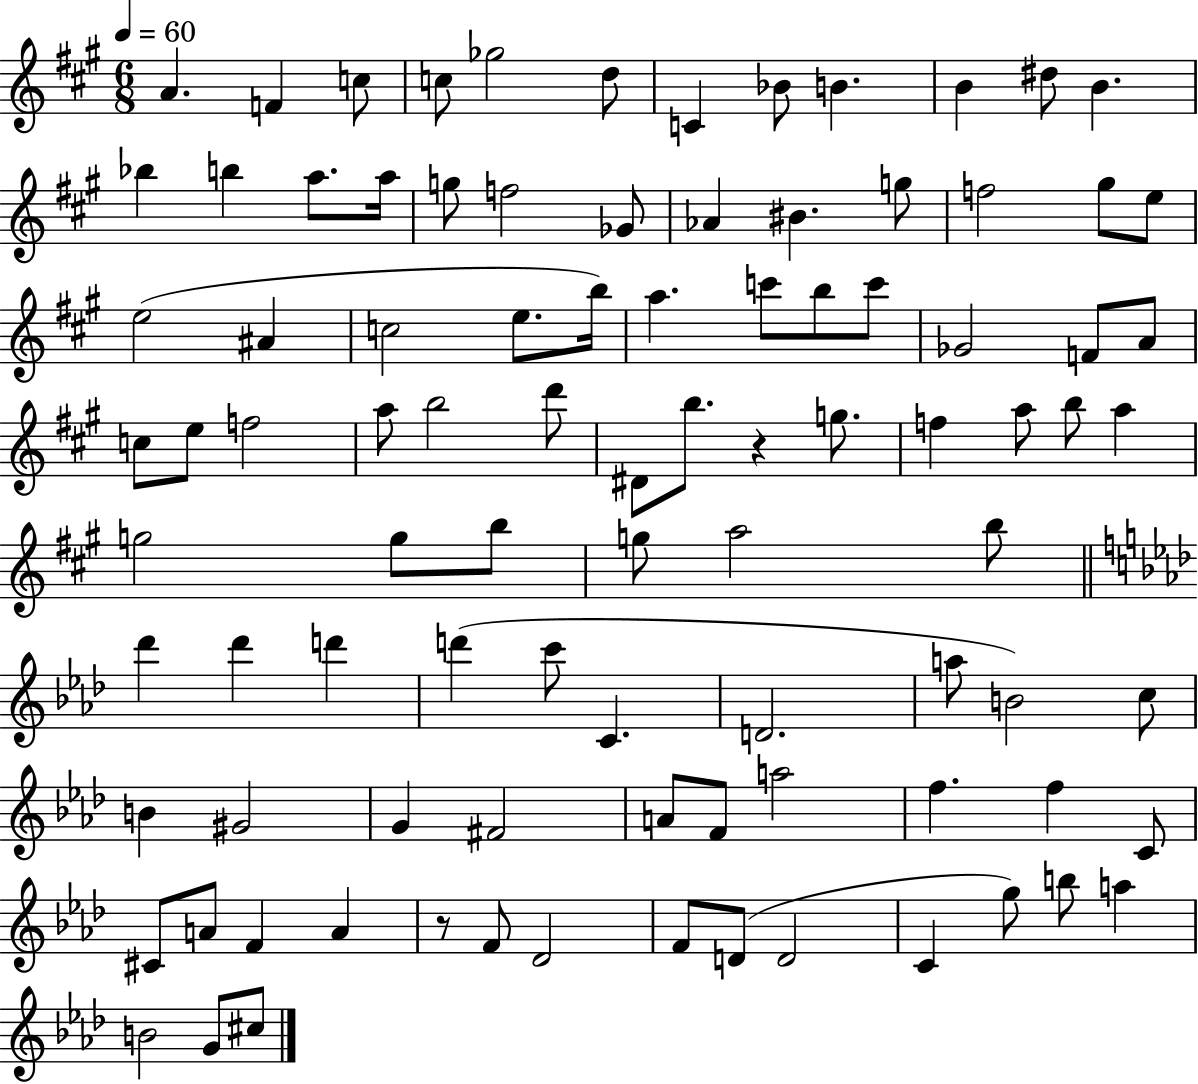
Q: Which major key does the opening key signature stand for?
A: A major